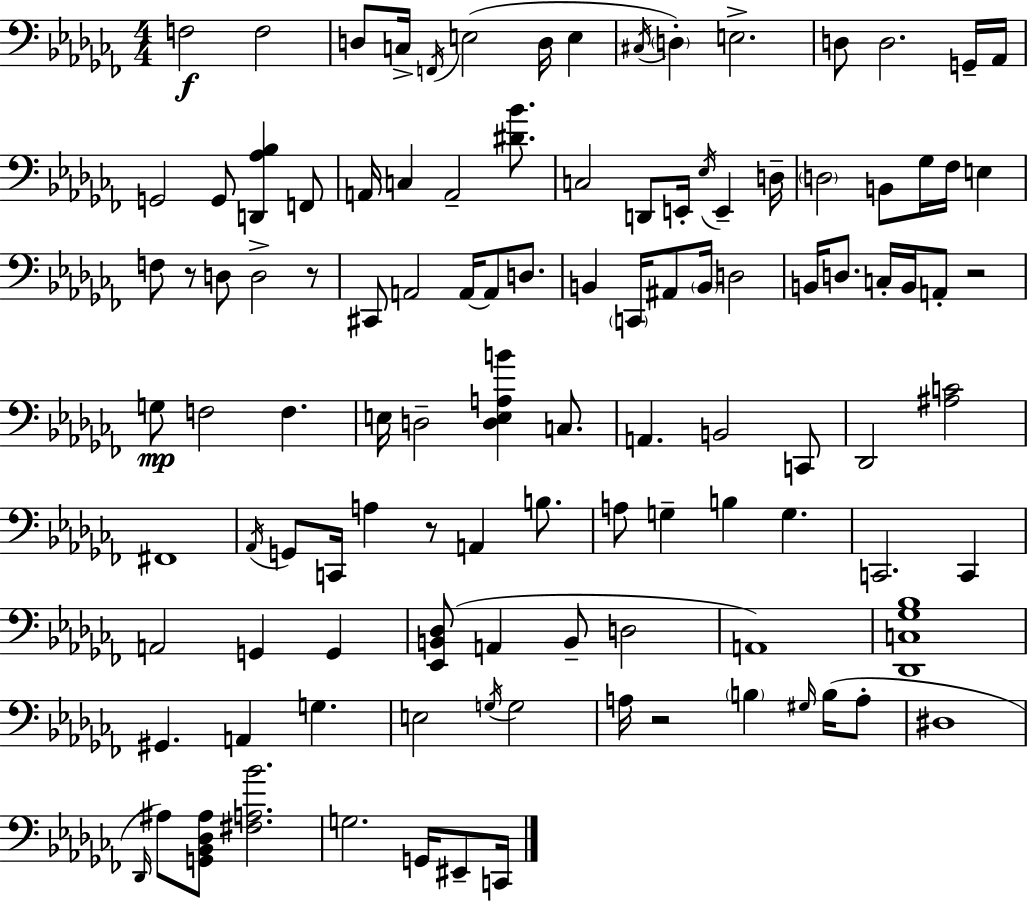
{
  \clef bass
  \numericTimeSignature
  \time 4/4
  \key aes \minor
  f2\f f2 | d8 c16-> \acciaccatura { f,16 }( e2 d16 e4 | \acciaccatura { cis16 } \parenthesize d4-.) e2.-> | d8 d2. g,16-- aes,16 | \break g,2 g,8 <d, aes bes>4 f,8 | a,16 c4 a,2-- <dis' bes'>8. | c2 d,8 e,16-. \acciaccatura { ees16 } e,4-- d16-- | \parenthesize d2 b,8 ges16 fes16 e4 | \break f8 r8 d8 d2-> r8 | cis,8 a,2 a,16~ a,8 d8. | b,4 \parenthesize c,16 ais,8 \parenthesize b,16 d2 | b,16 d8. c16-. b,16 a,8-. r2 | \break g8\mp f2 f4. | e16 d2-- <d e a b'>4 c8. | a,4. b,2 c,8 | des,2 <ais c'>2 | \break fis,1 | \acciaccatura { aes,16 } g,8 c,16 a4 r8 a,4 b8. | a8 g4-- b4 g4. | c,2. c,4 | \break a,2 g,4 g,4 | <ees, b, des>8( a,4 b,8-- d2 | a,1) | <des, c ges bes>1 | \break gis,4. a,4 g4. | e2 \acciaccatura { g16 } g2 | a16 r2 \parenthesize b4 \grace { gis16 }( b16 a8-. | dis1 | \break \grace { des,16 } ais8) <g, bes, des ais>8 <fis a bes'>2. | g2. g,16 eis,8-- c,16 | \bar "|."
}